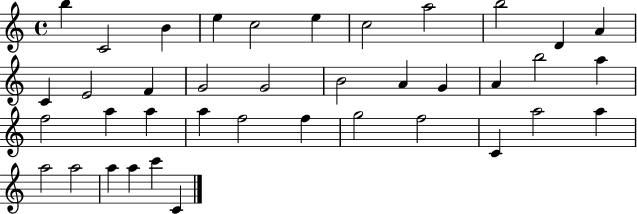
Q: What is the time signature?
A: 4/4